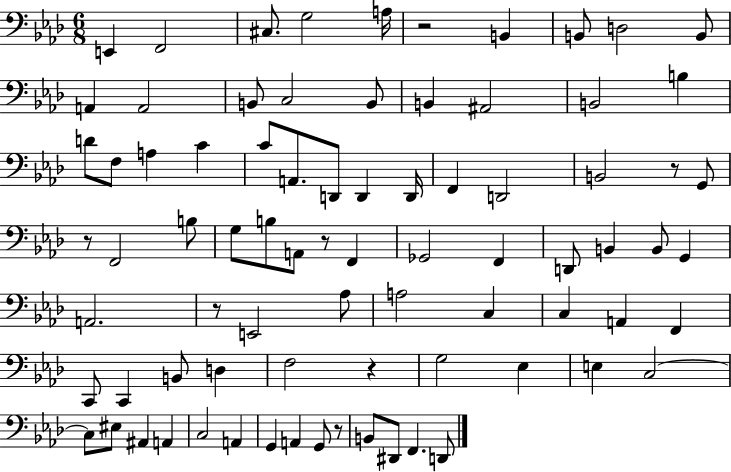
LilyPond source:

{
  \clef bass
  \numericTimeSignature
  \time 6/8
  \key aes \major
  e,4 f,2 | cis8. g2 a16 | r2 b,4 | b,8 d2 b,8 | \break a,4 a,2 | b,8 c2 b,8 | b,4 ais,2 | b,2 b4 | \break d'8 f8 a4 c'4 | c'8 a,8. d,8 d,4 d,16 | f,4 d,2 | b,2 r8 g,8 | \break r8 f,2 b8 | g8 b8 a,8 r8 f,4 | ges,2 f,4 | d,8 b,4 b,8 g,4 | \break a,2. | r8 e,2 aes8 | a2 c4 | c4 a,4 f,4 | \break c,8 c,4 b,8 d4 | f2 r4 | g2 ees4 | e4 c2~ | \break c8 eis8 ais,4 a,4 | c2 a,4 | g,4 a,4 g,8 r8 | b,8 dis,8 f,4. d,8 | \break \bar "|."
}